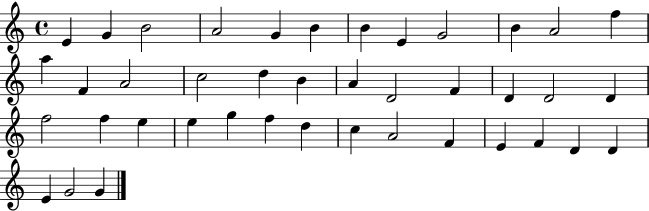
{
  \clef treble
  \time 4/4
  \defaultTimeSignature
  \key c \major
  e'4 g'4 b'2 | a'2 g'4 b'4 | b'4 e'4 g'2 | b'4 a'2 f''4 | \break a''4 f'4 a'2 | c''2 d''4 b'4 | a'4 d'2 f'4 | d'4 d'2 d'4 | \break f''2 f''4 e''4 | e''4 g''4 f''4 d''4 | c''4 a'2 f'4 | e'4 f'4 d'4 d'4 | \break e'4 g'2 g'4 | \bar "|."
}